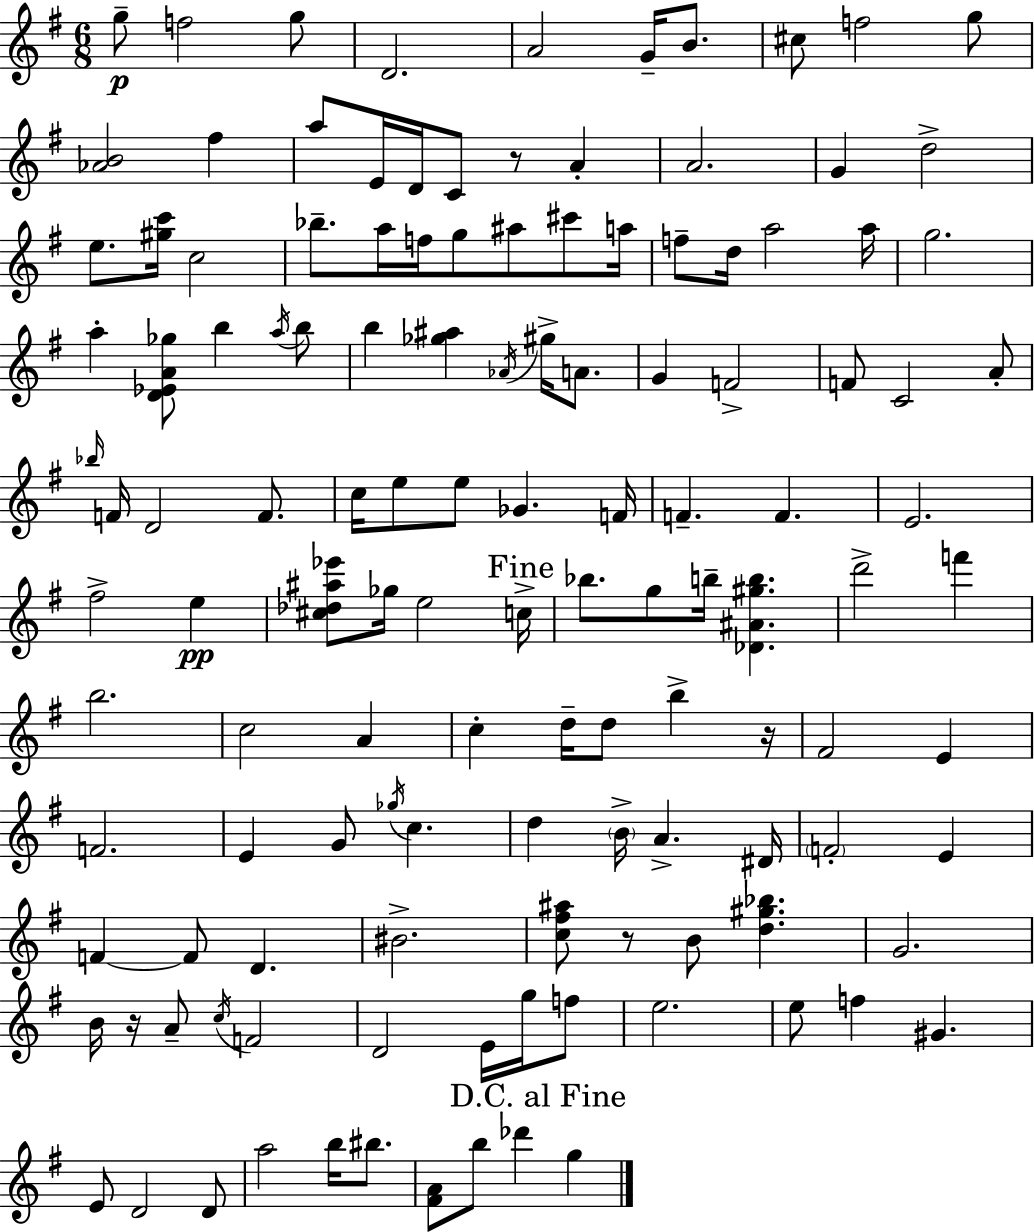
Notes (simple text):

G5/e F5/h G5/e D4/h. A4/h G4/s B4/e. C#5/e F5/h G5/e [Ab4,B4]/h F#5/q A5/e E4/s D4/s C4/e R/e A4/q A4/h. G4/q D5/h E5/e. [G#5,C6]/s C5/h Bb5/e. A5/s F5/s G5/e A#5/e C#6/e A5/s F5/e D5/s A5/h A5/s G5/h. A5/q [D4,Eb4,A4,Gb5]/e B5/q {A5/s} B5/e B5/q [Gb5,A#5]/q {Ab4/s} G#5/s A4/e. G4/q F4/h F4/e C4/h A4/e {Bb5/s} F4/s D4/h F4/e. C5/s E5/e E5/e Gb4/q. F4/s F4/q. F4/q. E4/h. F#5/h E5/q [C#5,Db5,A#5,Eb6]/e Gb5/s E5/h C5/s Bb5/e. G5/e B5/s [Db4,A#4,G#5,B5]/q. D6/h F6/q B5/h. C5/h A4/q C5/q D5/s D5/e B5/q R/s F#4/h E4/q F4/h. E4/q G4/e {Gb5/s} C5/q. D5/q B4/s A4/q. D#4/s F4/h E4/q F4/q F4/e D4/q. B#4/h. [C5,F#5,A#5]/e R/e B4/e [D5,G#5,Bb5]/q. G4/h. B4/s R/s A4/e {C5/s} F4/h D4/h E4/s G5/s F5/e E5/h. E5/e F5/q G#4/q. E4/e D4/h D4/e A5/h B5/s B#5/e. [F#4,A4]/e B5/e Db6/q G5/q